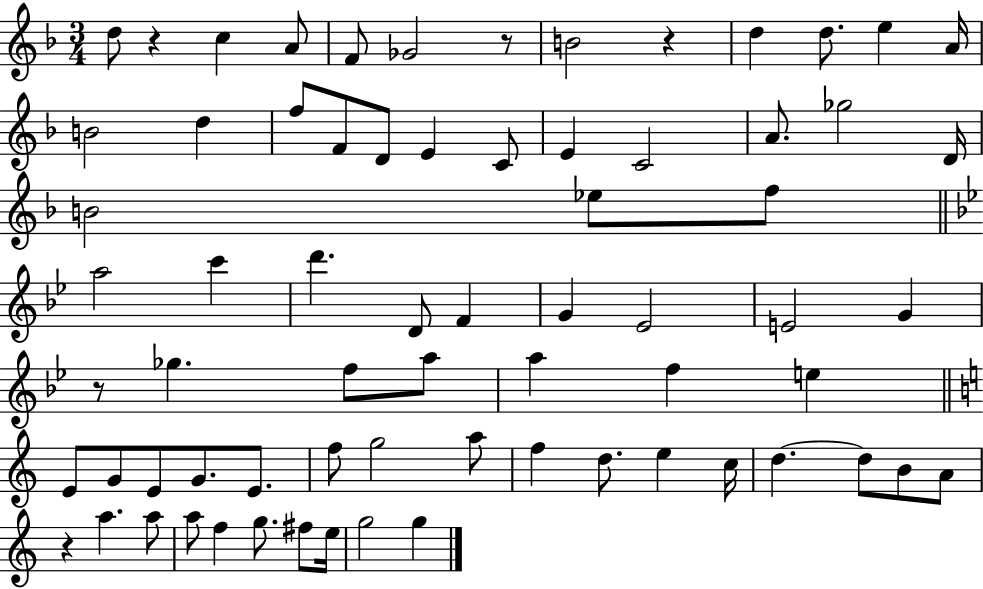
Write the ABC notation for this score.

X:1
T:
M:3/4
L:1/8
K:F
d z2 c2 A | F _G4 z | =B4 z2 | d2 d3/2 e2 A/2 |
=B4 d2 | f F D E2 C | E2 C4 | A3/2 _g4 D/2 |
=B4 _e f ||
K:Bb
a4 c'2 | d'3 D F2 | G2 E4 | =E4 G2 |
z _g3 f a | a2 f2 =e2 ||
K:C
E G E G3/2 E3/2 | f g4 a | f2 d3/2 e2 c/2 | d3- d B A |
z2 a3 a | a f2 g3/2 ^f e/2 | g4 g2 |]